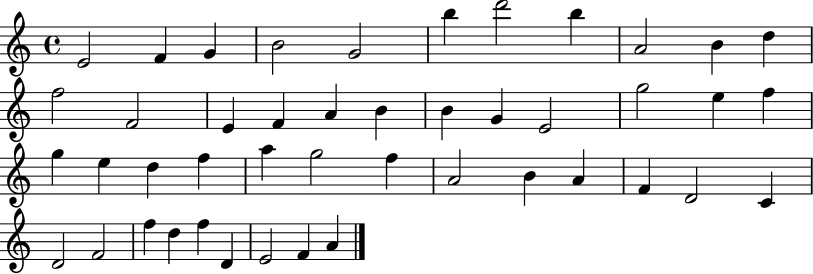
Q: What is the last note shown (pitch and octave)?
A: A4